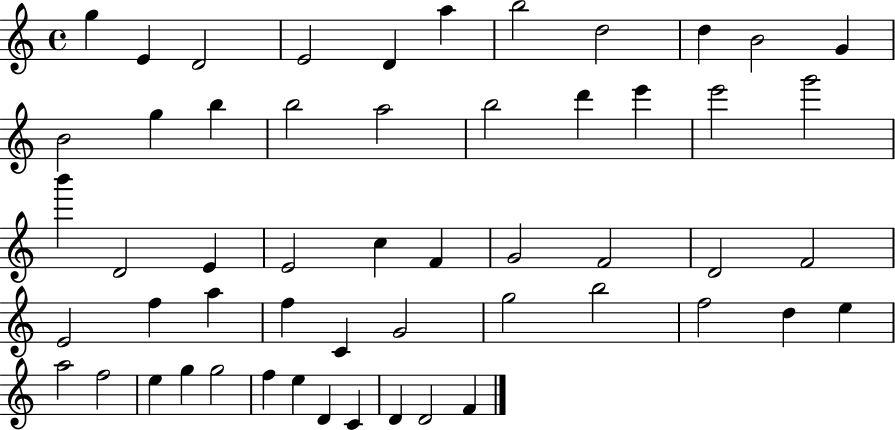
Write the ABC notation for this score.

X:1
T:
M:C
L:1/8
K:C
g2 E2 D4 | E4 D2 a2 | b4 d4 | d2 B4 G2 |
B4 g2 b2 | b4 a4 | b4 d'2 e'2 | e'4 g'4 |
b'2 D4 E2 | E4 c2 F2 | G4 F4 | D4 F4 |
E4 f2 a2 | f2 C2 G4 | g4 b4 | f4 d2 e2 |
a4 f4 | e2 g2 g4 | f2 e2 D2 C2 | D2 D4 F2 |]